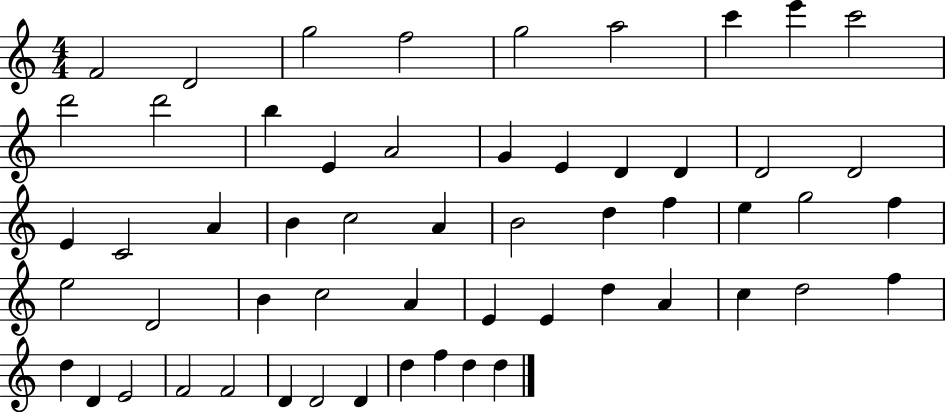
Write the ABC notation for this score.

X:1
T:
M:4/4
L:1/8
K:C
F4 D4 | g4 f4 | g4 a4 | c'2 e'2 c'4 |
d'4 d'4 | b2 E2 A4 | G2 E2 D2 D2 | D4 D4 |
E2 C4 A2 | B2 c4 A2 | B4 d2 f2 | e2 g4 f2 |
e4 D4 | B2 c4 A2 | E2 E2 d2 A2 | c2 d4 f2 |
d2 D2 E4 | F4 F4 | D2 D4 D2 | d2 f2 d2 d2 |]